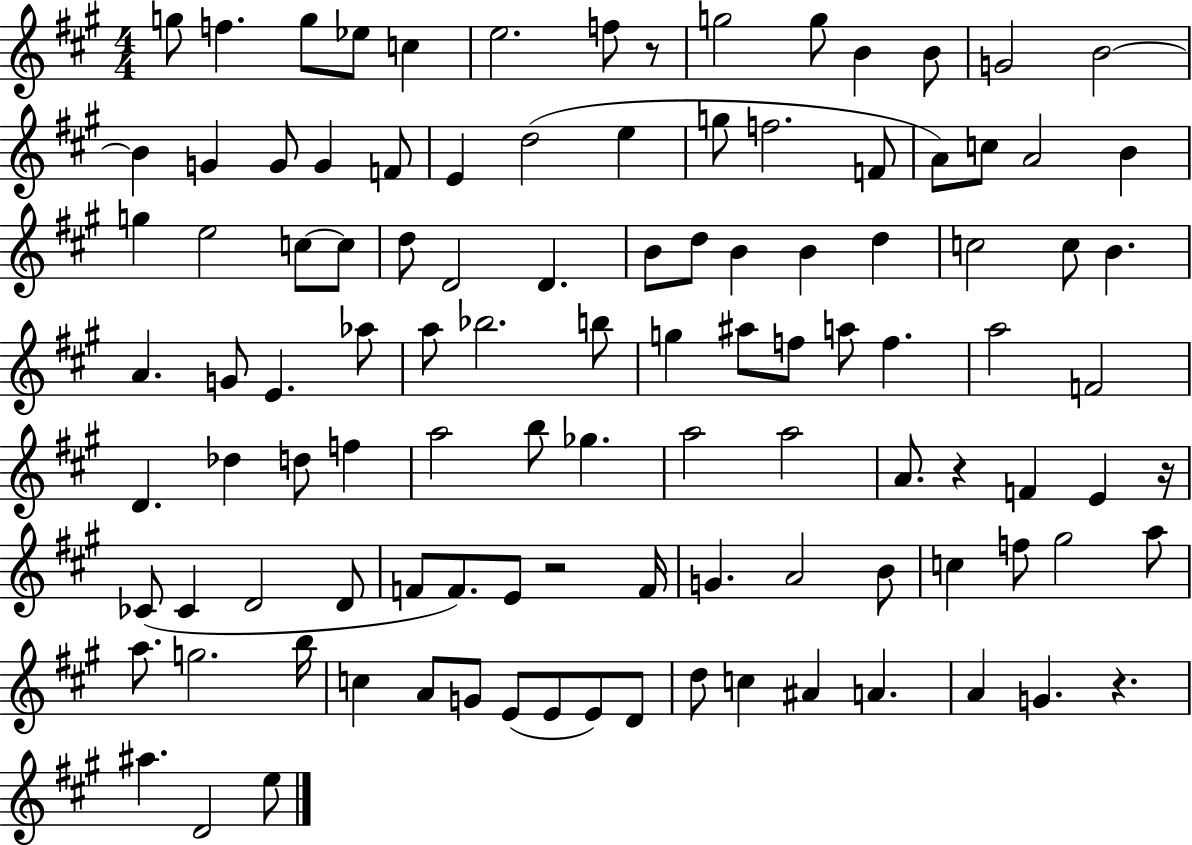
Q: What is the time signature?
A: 4/4